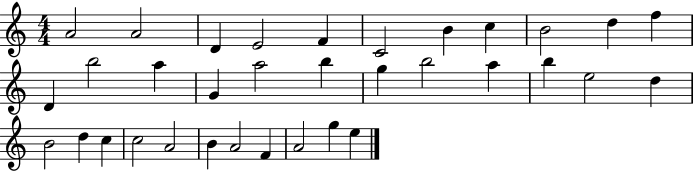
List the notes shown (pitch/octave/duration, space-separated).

A4/h A4/h D4/q E4/h F4/q C4/h B4/q C5/q B4/h D5/q F5/q D4/q B5/h A5/q G4/q A5/h B5/q G5/q B5/h A5/q B5/q E5/h D5/q B4/h D5/q C5/q C5/h A4/h B4/q A4/h F4/q A4/h G5/q E5/q